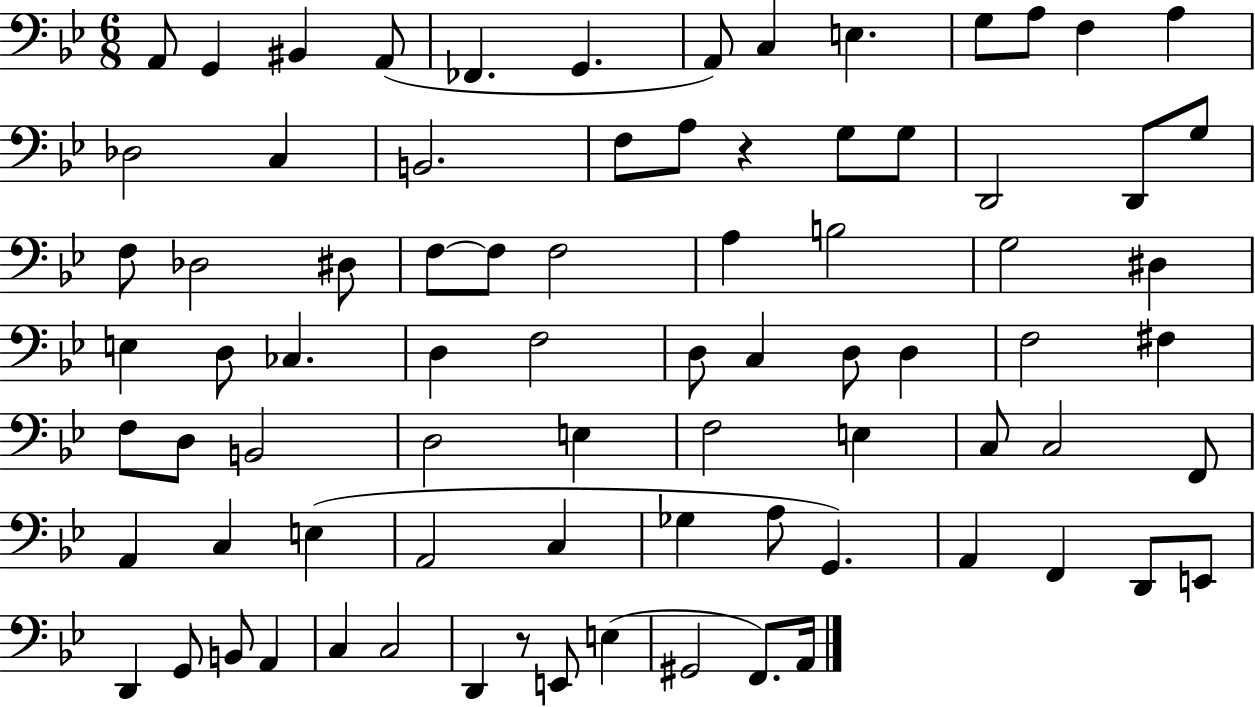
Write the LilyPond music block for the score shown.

{
  \clef bass
  \numericTimeSignature
  \time 6/8
  \key bes \major
  a,8 g,4 bis,4 a,8( | fes,4. g,4. | a,8) c4 e4. | g8 a8 f4 a4 | \break des2 c4 | b,2. | f8 a8 r4 g8 g8 | d,2 d,8 g8 | \break f8 des2 dis8 | f8~ f8 f2 | a4 b2 | g2 dis4 | \break e4 d8 ces4. | d4 f2 | d8 c4 d8 d4 | f2 fis4 | \break f8 d8 b,2 | d2 e4 | f2 e4 | c8 c2 f,8 | \break a,4 c4 e4( | a,2 c4 | ges4 a8 g,4.) | a,4 f,4 d,8 e,8 | \break d,4 g,8 b,8 a,4 | c4 c2 | d,4 r8 e,8 e4( | gis,2 f,8.) a,16 | \break \bar "|."
}